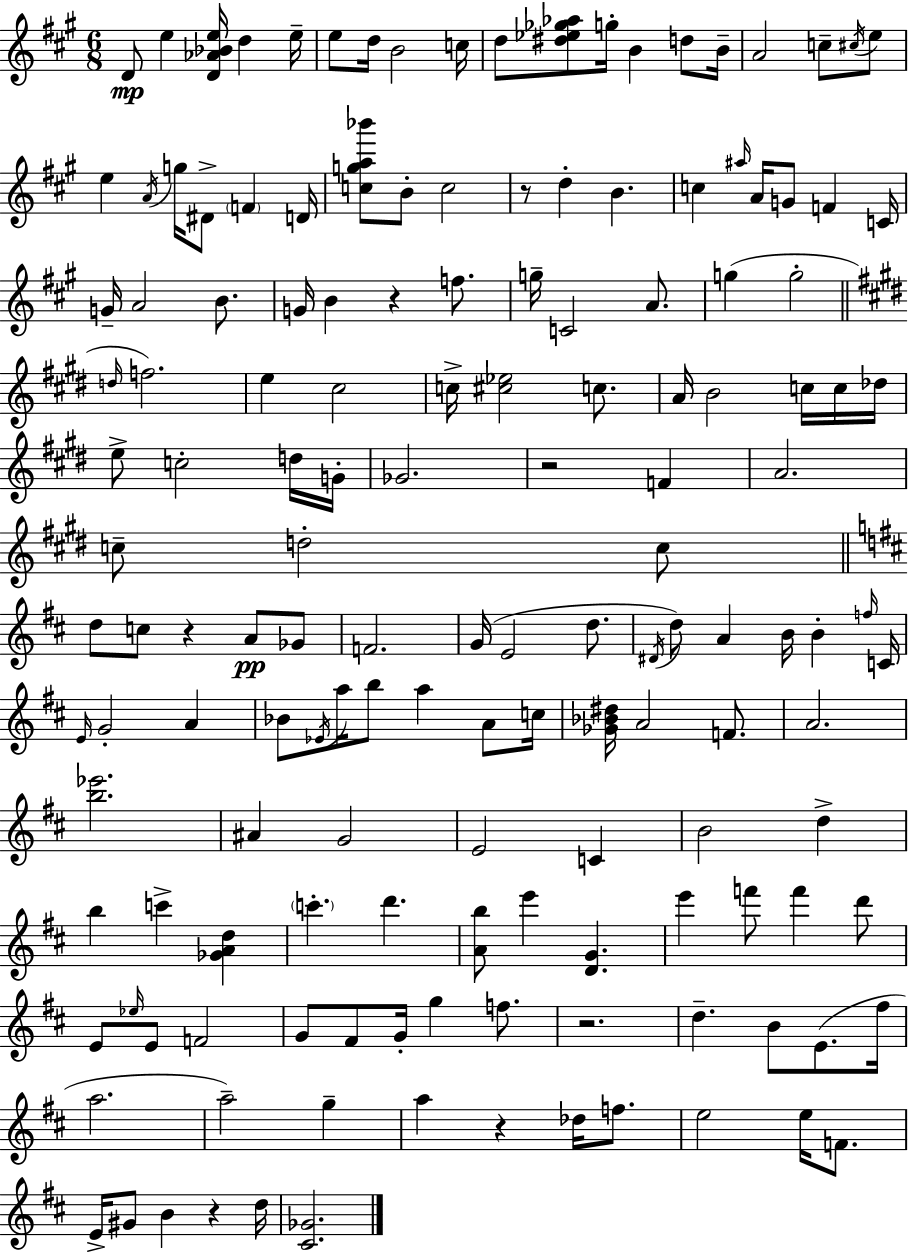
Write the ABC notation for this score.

X:1
T:
M:6/8
L:1/8
K:A
!mp!D e2 [D_A_Be]/2 d2 !tenuto!e/2 | e d/2 B4 =c/2 | d [^d_e_g_a] .=g/2 B2 =d !tenuto!B/2 | A4 !tenuto!=c {/^c/2} e |
e2 {/A/2} =g/2 !accent!^D =F2 =D/2 | [=c=ga_b'] .=B =c4 | z .d2 B3 | =c2 {^a/2} =A/2 =G =F2 =C/2 |
!tenuto!=G/2 A4 B3/2 | =G/2 B2 z2 =f3/2 | !tenuto!=g/2 =C4 A3/2 | (=g2 .=g4 ||
K:E
{=d/2} =f6) | e2 c4 | !accent!=c/2 [^c_e]4 =c3/2 | A/2 B4 =c/2 =c/2 _d/2 |
!accent!e .=c4 =d/2 .=G/2 | _G6 | z4 =F2 | A6 |
!tenuto!=c .=d4 =c ||
K:D
d =c z2 !pp!A _G | =F6 | (G/2 E4 d3/2 | {/^D/2} =d) A2 B/2 .B2 {=f/2} =C/2 |
{E/2} .G4 A2 | _B {/_E/2} a/2 =b a2 A =c/2 | [_G_B^d]/2 A4 =F3/2 | A6 |
[b_e']6 | ^A2 G4 | E4 =C2 | B4 !accent!d2 |
b2 !accent!=c'2 [_GAd]2 | .=c'3 d'3 | [Ab] e'2 [DG]3 | e'2 =f' =f'2 d' |
E {_e/2} =E =F4 | G F .G/2 g2 =f3/2 | z6 | !tenuto!d3 B (E3/2 f/2 |
a6 | !tenuto!a4) !tenuto!g2 | a2 z2 _d/2 =f3/2 | e4 e/2 =F3/2 |
!accent!E/2 ^G B2 z2 d/2 | [C_G]6 |]